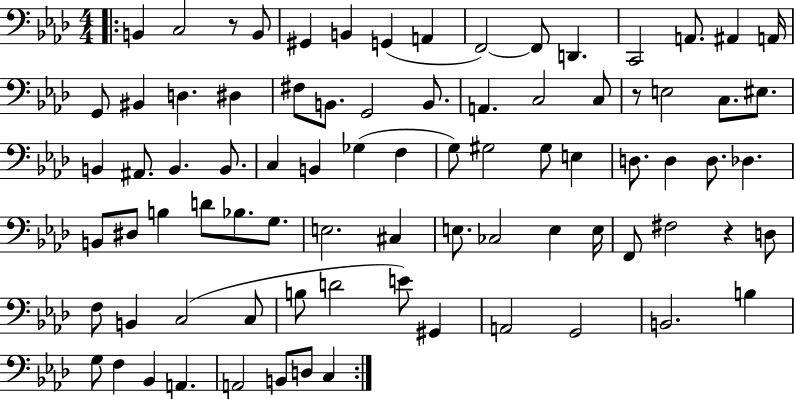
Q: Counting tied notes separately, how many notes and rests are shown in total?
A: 82